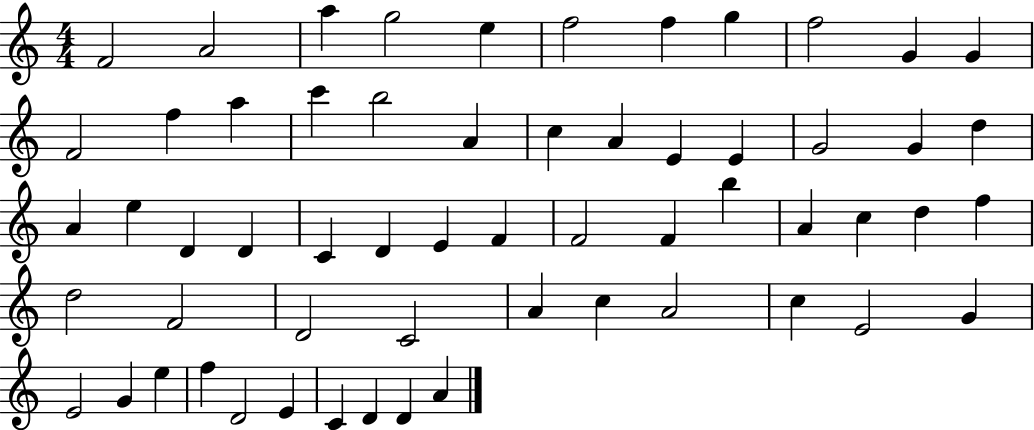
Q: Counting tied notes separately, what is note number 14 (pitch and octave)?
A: A5